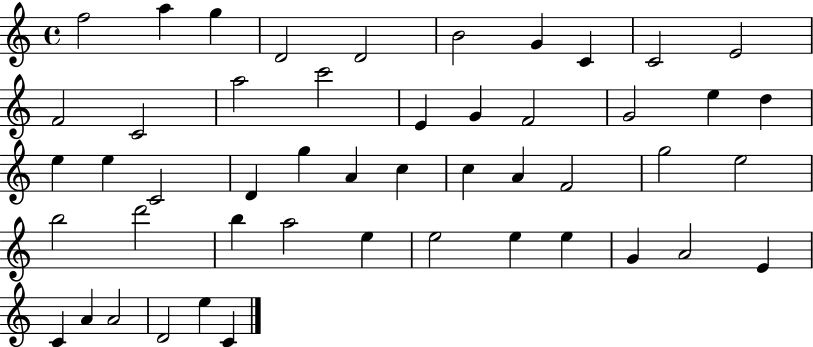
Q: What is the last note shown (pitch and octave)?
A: C4